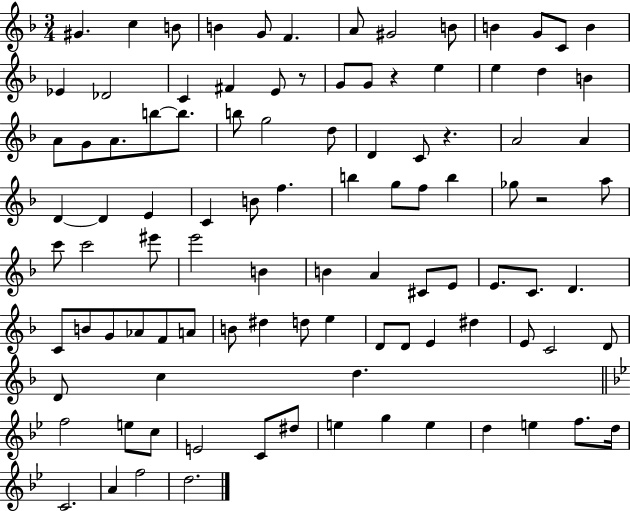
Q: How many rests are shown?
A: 4